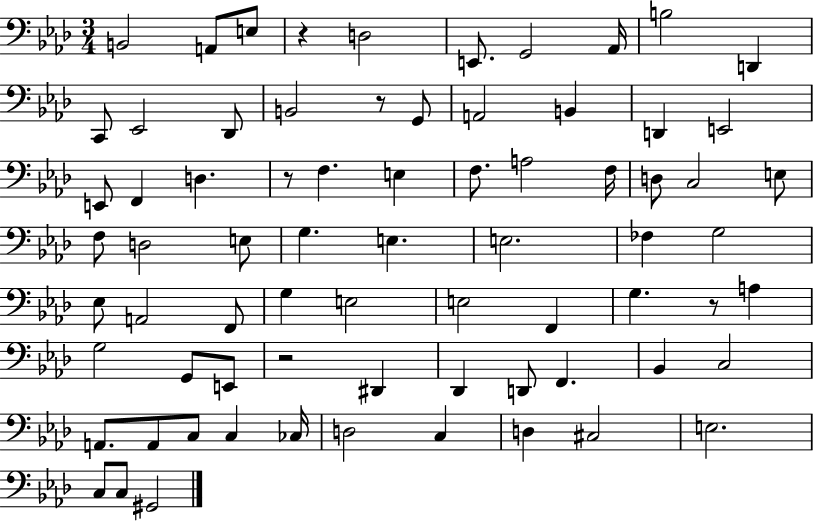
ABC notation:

X:1
T:
M:3/4
L:1/8
K:Ab clef=bass
=B,,4 =A,, =E, | z2 =D,4 | =E,,3/2 G,,4 A,,/2 | =B,4 =D,,2 |
C,, E,,4 D,, | =B,,4 z G,, | =A,,4 =B,,2 | =D,,2 =E,,4 |
=E,, F,,2 =D,3 | z F,3 =E,2 | F,3/2 =A,4 F,/2 | =D, C,4 =E, |
F, =D,4 =E, | G,3 =E,3 | =E,6 | _F,2 G,4 |
E, =A,,4 F,, | G,2 =E,4 | =E,4 F,,2 | G,3 z =A,2 |
G,4 G,, =E,, | z4 ^D,,2 | D,,2 =D,, F,,3 | B,,2 C,4 |
=A,,3/2 =A,, C, C,2 _C,/2 | =D,4 C,2 | =D,2 ^C,4 | =E,6 |
C, C, ^G,,4 |]